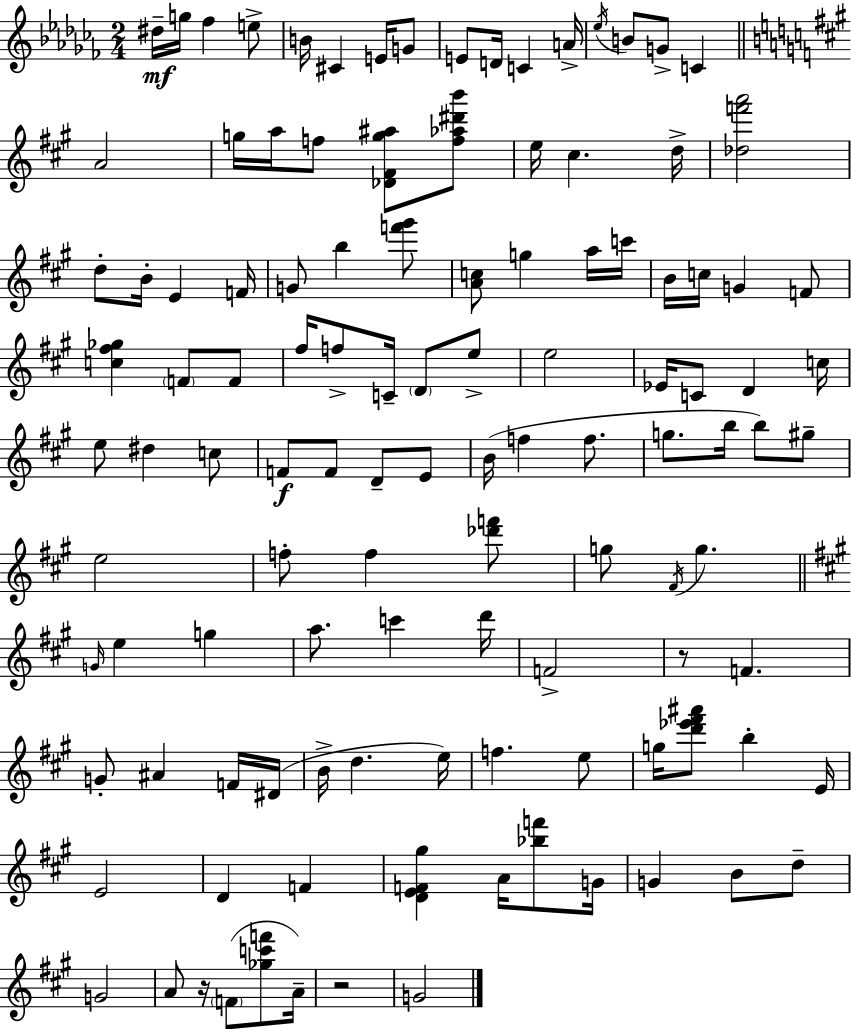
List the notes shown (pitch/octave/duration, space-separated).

D#5/s G5/s Fb5/q E5/e B4/s C#4/q E4/s G4/e E4/e D4/s C4/q A4/s {Eb5/s} B4/e G4/e C4/q A4/h G5/s A5/s F5/e [Db4,F#4,G5,A#5]/e [F5,Ab5,D#6,B6]/e E5/s C#5/q. D5/s [Db5,F6,A6]/h D5/e B4/s E4/q F4/s G4/e B5/q [F6,G#6]/e [A4,C5]/e G5/q A5/s C6/s B4/s C5/s G4/q F4/e [C5,F#5,Gb5]/q F4/e F4/e F#5/s F5/e C4/s D4/e E5/e E5/h Eb4/s C4/e D4/q C5/s E5/e D#5/q C5/e F4/e F4/e D4/e E4/e B4/s F5/q F5/e. G5/e. B5/s B5/e G#5/e E5/h F5/e F5/q [Db6,F6]/e G5/e {F#4/s} G5/q. {G4/s} E5/q G5/q A5/e. C6/q D6/s F4/h R/e F4/q. G4/e A#4/q F4/s D#4/s B4/s D5/q. E5/s F5/q. E5/e G5/s [D6,Eb6,F#6,A#6]/e B5/q E4/s E4/h D4/q F4/q [D4,E4,F4,G#5]/q A4/s [Bb5,F6]/e G4/s G4/q B4/e D5/e G4/h A4/e R/s F4/e [Gb5,C6,F6]/e A4/s R/h G4/h